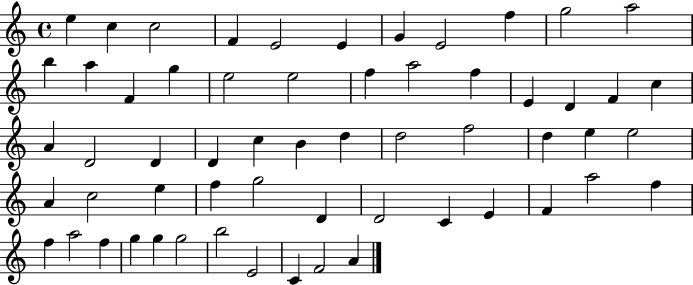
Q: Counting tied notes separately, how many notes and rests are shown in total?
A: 59